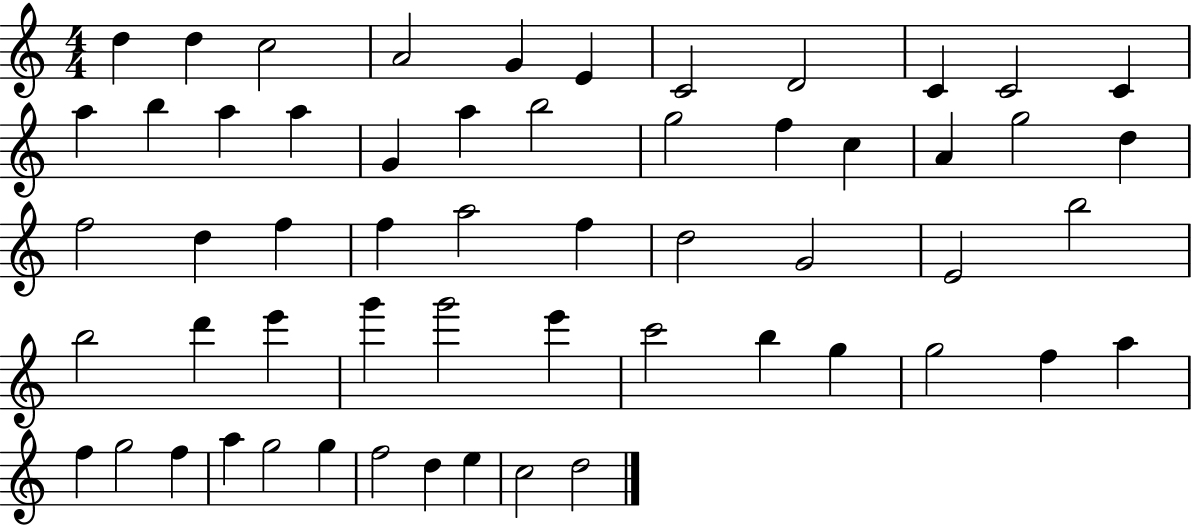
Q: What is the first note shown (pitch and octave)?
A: D5